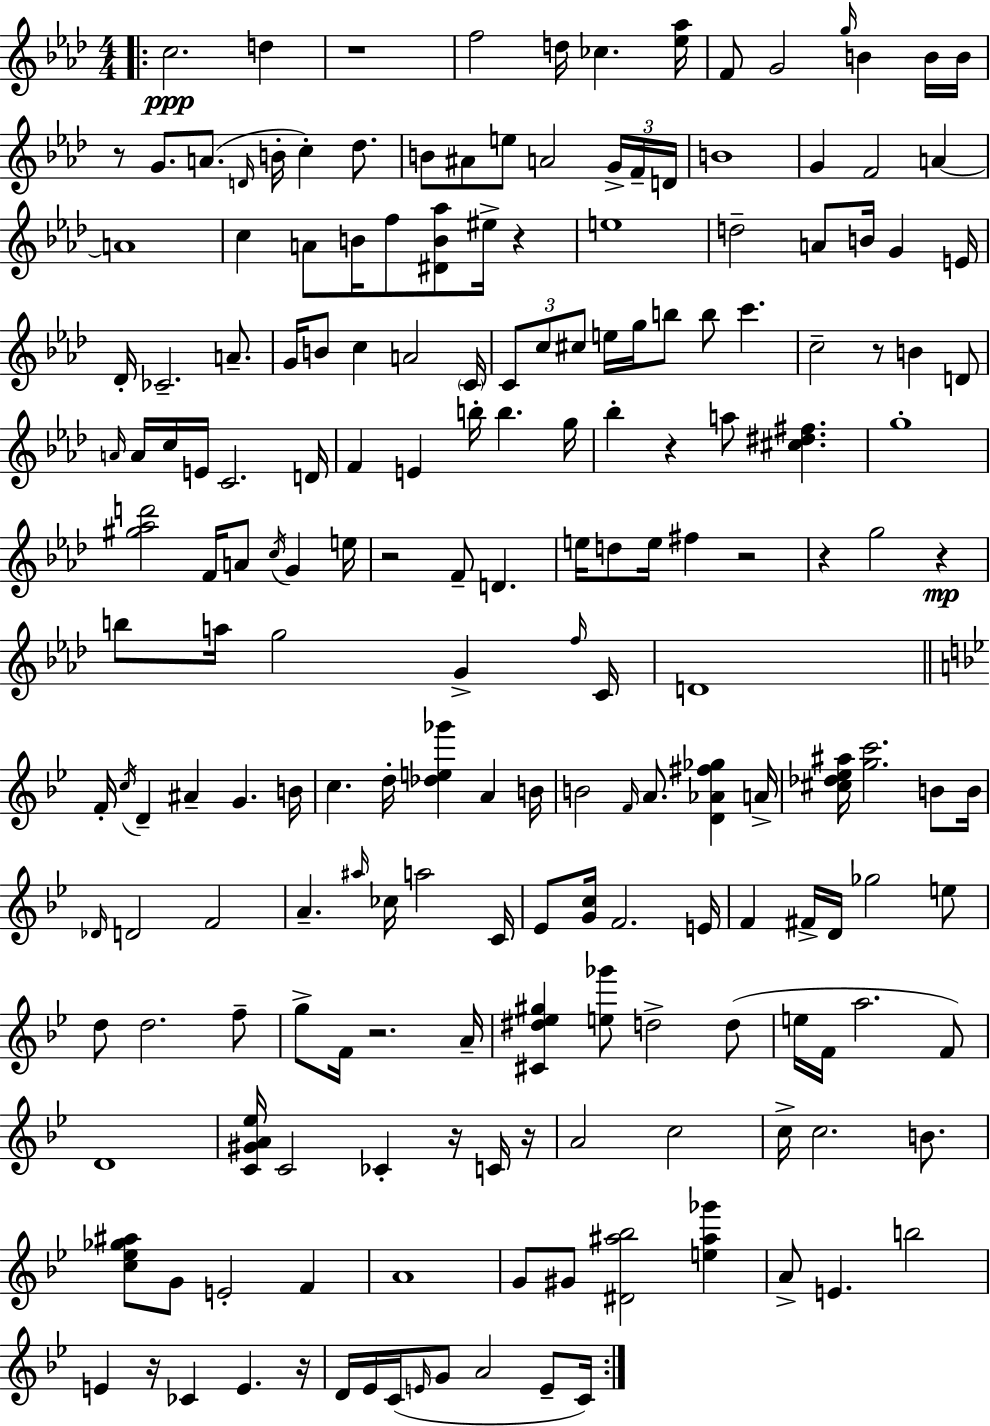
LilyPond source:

{
  \clef treble
  \numericTimeSignature
  \time 4/4
  \key aes \major
  \repeat volta 2 { \bar ".|:" c''2.\ppp d''4 | r1 | f''2 d''16 ces''4. <ees'' aes''>16 | f'8 g'2 \grace { g''16 } b'4 b'16 b'16 | \break r8 g'8. a'8.( \grace { d'16 } b'16-. c''4-.) des''8. | b'8 ais'8 e''8 a'2 \tuplet 3/2 { g'16-> f'16-- d'16 } | b'1 | g'4 f'2 a'4~ | \break a'1 | c''4 a'8 b'16 f''8 <dis' b' aes''>8 eis''16-> r4 | e''1 | d''2-- a'8 b'16 g'4 e'16 | \break des'16-. ces'2.-- a'8.-- | g'16 b'8 c''4 a'2 \parenthesize c'16 | \tuplet 3/2 { c'8 c''8 cis''8 } e''16 g''16 b''8 b''8 c'''4. | c''2-- r8 b'4 d'8 | \break \grace { a'16 } a'16 c''16 e'16 c'2. d'16 | f'4 e'4 b''16-. b''4. g''16 | bes''4-. r4 a''8 <cis'' dis'' fis''>4. | g''1-. | \break <gis'' aes'' d'''>2 f'16 a'8 \acciaccatura { c''16 } g'4 e''16 | r2 f'8-- d'4. | e''16 d''8 e''16 fis''4 r2 | r4 g''2 r4\mp | \break b''8 a''16 g''2 g'4-> \grace { f''16 } c'16 | d'1 | \bar "||" \break \key g \minor f'16-. \acciaccatura { c''16 } d'4-- ais'4-- g'4. b'16 | c''4. d''16-. <des'' e'' ges'''>4 a'4 b'16 | b'2 \grace { f'16 } a'8. <d' aes' fis'' ges''>4 a'16-> | <cis'' des'' ees'' ais''>16 <g'' c'''>2. b'8 b'16 | \break \grace { des'16 } d'2 f'2 | a'4.-- \grace { ais''16 } ces''16 a''2 c'16 | ees'8 <g' c''>16 f'2. e'16 | f'4 fis'16-> d'16 ges''2 e''8 | \break d''8 d''2. f''8-- | g''8-> f'16 r2. a'16-- | <cis' dis'' ees'' gis''>4 <e'' ges'''>8 d''2-> d''8( | e''16 f'16 a''2. f'8) | \break d'1 | <c' gis' a' ees''>16 c'2 ces'4-. r16 c'16 r16 | a'2 c''2 | c''16-> c''2. b'8. | \break <c'' ees'' ges'' ais''>8 g'8 e'2-. f'4 | a'1 | g'8 gis'8 <dis' ais'' bes''>2 <e'' ais'' ges'''>4 | a'8-> e'4. b''2 | \break e'4 r16 ces'4 e'4. r16 | d'16 ees'16 c'16( \grace { e'16 } g'8 a'2 e'8-- c'16) | }
}